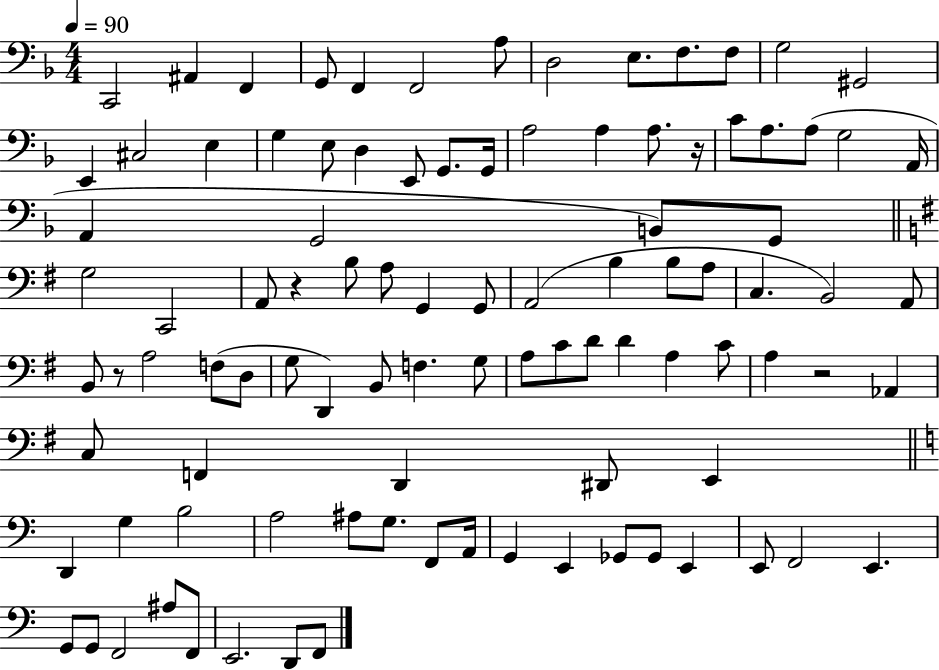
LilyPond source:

{
  \clef bass
  \numericTimeSignature
  \time 4/4
  \key f \major
  \tempo 4 = 90
  c,2 ais,4 f,4 | g,8 f,4 f,2 a8 | d2 e8. f8. f8 | g2 gis,2 | \break e,4 cis2 e4 | g4 e8 d4 e,8 g,8. g,16 | a2 a4 a8. r16 | c'8 a8. a8( g2 a,16 | \break a,4 g,2 b,8) g,8 | \bar "||" \break \key g \major g2 c,2 | a,8 r4 b8 a8 g,4 g,8 | a,2( b4 b8 a8 | c4. b,2) a,8 | \break b,8 r8 a2 f8( d8 | g8 d,4) b,8 f4. g8 | a8 c'8 d'8 d'4 a4 c'8 | a4 r2 aes,4 | \break c8 f,4 d,4 dis,8 e,4 | \bar "||" \break \key a \minor d,4 g4 b2 | a2 ais8 g8. f,8 a,16 | g,4 e,4 ges,8 ges,8 e,4 | e,8 f,2 e,4. | \break g,8 g,8 f,2 ais8 f,8 | e,2. d,8 f,8 | \bar "|."
}